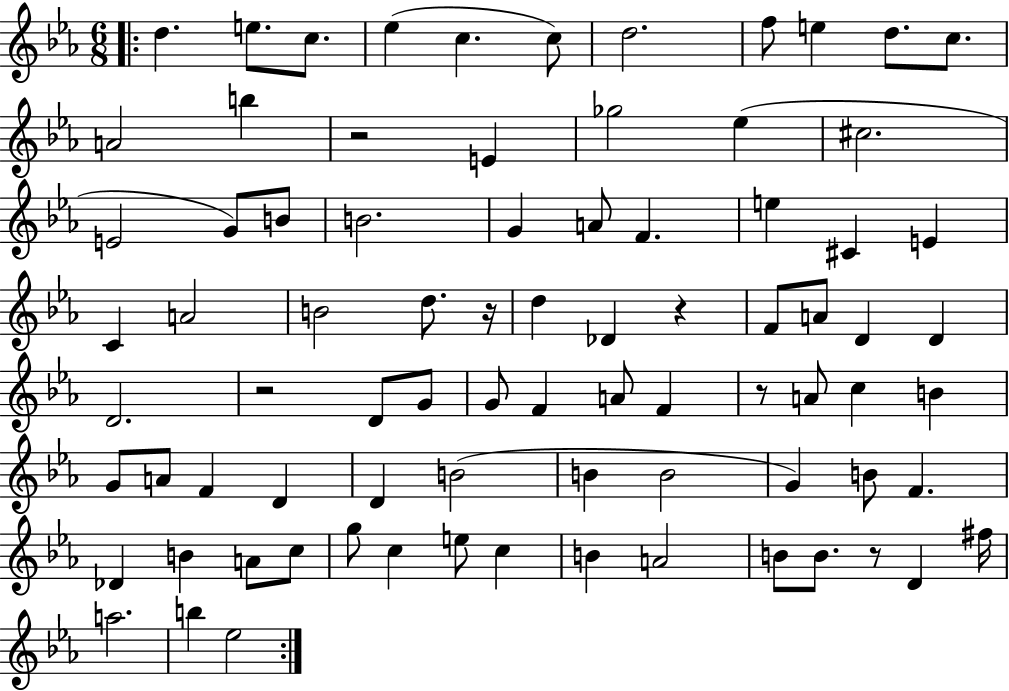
X:1
T:
M:6/8
L:1/8
K:Eb
|: d3 =e3/2 c3/2 | (e2 c3 c) | d6 | f =e2 d3/2 c3/2 |
=A4 =b2 | z4 =E2 | _g4 (e2 | ^c6 |
=E4 G) =B | =B6 | G2 =A F3 | =e2 ^C2 =E2 |
C2 =A4 | =B4 d3/2 z/2 | d2 _D2 z2 | F =A D2 D2 |
D6 | z4 D G | G F2 =A F2 | z =A c2 =B2 |
G =A F2 D2 | D2 (=B4 | =B2 =B4 | G2) =B F3 |
_D2 =B2 =A c | g c2 =e c2 | =B2 =A4 | =B =B3/2 z D2 ^f/2 |
=a6 | =b2 e4 :|